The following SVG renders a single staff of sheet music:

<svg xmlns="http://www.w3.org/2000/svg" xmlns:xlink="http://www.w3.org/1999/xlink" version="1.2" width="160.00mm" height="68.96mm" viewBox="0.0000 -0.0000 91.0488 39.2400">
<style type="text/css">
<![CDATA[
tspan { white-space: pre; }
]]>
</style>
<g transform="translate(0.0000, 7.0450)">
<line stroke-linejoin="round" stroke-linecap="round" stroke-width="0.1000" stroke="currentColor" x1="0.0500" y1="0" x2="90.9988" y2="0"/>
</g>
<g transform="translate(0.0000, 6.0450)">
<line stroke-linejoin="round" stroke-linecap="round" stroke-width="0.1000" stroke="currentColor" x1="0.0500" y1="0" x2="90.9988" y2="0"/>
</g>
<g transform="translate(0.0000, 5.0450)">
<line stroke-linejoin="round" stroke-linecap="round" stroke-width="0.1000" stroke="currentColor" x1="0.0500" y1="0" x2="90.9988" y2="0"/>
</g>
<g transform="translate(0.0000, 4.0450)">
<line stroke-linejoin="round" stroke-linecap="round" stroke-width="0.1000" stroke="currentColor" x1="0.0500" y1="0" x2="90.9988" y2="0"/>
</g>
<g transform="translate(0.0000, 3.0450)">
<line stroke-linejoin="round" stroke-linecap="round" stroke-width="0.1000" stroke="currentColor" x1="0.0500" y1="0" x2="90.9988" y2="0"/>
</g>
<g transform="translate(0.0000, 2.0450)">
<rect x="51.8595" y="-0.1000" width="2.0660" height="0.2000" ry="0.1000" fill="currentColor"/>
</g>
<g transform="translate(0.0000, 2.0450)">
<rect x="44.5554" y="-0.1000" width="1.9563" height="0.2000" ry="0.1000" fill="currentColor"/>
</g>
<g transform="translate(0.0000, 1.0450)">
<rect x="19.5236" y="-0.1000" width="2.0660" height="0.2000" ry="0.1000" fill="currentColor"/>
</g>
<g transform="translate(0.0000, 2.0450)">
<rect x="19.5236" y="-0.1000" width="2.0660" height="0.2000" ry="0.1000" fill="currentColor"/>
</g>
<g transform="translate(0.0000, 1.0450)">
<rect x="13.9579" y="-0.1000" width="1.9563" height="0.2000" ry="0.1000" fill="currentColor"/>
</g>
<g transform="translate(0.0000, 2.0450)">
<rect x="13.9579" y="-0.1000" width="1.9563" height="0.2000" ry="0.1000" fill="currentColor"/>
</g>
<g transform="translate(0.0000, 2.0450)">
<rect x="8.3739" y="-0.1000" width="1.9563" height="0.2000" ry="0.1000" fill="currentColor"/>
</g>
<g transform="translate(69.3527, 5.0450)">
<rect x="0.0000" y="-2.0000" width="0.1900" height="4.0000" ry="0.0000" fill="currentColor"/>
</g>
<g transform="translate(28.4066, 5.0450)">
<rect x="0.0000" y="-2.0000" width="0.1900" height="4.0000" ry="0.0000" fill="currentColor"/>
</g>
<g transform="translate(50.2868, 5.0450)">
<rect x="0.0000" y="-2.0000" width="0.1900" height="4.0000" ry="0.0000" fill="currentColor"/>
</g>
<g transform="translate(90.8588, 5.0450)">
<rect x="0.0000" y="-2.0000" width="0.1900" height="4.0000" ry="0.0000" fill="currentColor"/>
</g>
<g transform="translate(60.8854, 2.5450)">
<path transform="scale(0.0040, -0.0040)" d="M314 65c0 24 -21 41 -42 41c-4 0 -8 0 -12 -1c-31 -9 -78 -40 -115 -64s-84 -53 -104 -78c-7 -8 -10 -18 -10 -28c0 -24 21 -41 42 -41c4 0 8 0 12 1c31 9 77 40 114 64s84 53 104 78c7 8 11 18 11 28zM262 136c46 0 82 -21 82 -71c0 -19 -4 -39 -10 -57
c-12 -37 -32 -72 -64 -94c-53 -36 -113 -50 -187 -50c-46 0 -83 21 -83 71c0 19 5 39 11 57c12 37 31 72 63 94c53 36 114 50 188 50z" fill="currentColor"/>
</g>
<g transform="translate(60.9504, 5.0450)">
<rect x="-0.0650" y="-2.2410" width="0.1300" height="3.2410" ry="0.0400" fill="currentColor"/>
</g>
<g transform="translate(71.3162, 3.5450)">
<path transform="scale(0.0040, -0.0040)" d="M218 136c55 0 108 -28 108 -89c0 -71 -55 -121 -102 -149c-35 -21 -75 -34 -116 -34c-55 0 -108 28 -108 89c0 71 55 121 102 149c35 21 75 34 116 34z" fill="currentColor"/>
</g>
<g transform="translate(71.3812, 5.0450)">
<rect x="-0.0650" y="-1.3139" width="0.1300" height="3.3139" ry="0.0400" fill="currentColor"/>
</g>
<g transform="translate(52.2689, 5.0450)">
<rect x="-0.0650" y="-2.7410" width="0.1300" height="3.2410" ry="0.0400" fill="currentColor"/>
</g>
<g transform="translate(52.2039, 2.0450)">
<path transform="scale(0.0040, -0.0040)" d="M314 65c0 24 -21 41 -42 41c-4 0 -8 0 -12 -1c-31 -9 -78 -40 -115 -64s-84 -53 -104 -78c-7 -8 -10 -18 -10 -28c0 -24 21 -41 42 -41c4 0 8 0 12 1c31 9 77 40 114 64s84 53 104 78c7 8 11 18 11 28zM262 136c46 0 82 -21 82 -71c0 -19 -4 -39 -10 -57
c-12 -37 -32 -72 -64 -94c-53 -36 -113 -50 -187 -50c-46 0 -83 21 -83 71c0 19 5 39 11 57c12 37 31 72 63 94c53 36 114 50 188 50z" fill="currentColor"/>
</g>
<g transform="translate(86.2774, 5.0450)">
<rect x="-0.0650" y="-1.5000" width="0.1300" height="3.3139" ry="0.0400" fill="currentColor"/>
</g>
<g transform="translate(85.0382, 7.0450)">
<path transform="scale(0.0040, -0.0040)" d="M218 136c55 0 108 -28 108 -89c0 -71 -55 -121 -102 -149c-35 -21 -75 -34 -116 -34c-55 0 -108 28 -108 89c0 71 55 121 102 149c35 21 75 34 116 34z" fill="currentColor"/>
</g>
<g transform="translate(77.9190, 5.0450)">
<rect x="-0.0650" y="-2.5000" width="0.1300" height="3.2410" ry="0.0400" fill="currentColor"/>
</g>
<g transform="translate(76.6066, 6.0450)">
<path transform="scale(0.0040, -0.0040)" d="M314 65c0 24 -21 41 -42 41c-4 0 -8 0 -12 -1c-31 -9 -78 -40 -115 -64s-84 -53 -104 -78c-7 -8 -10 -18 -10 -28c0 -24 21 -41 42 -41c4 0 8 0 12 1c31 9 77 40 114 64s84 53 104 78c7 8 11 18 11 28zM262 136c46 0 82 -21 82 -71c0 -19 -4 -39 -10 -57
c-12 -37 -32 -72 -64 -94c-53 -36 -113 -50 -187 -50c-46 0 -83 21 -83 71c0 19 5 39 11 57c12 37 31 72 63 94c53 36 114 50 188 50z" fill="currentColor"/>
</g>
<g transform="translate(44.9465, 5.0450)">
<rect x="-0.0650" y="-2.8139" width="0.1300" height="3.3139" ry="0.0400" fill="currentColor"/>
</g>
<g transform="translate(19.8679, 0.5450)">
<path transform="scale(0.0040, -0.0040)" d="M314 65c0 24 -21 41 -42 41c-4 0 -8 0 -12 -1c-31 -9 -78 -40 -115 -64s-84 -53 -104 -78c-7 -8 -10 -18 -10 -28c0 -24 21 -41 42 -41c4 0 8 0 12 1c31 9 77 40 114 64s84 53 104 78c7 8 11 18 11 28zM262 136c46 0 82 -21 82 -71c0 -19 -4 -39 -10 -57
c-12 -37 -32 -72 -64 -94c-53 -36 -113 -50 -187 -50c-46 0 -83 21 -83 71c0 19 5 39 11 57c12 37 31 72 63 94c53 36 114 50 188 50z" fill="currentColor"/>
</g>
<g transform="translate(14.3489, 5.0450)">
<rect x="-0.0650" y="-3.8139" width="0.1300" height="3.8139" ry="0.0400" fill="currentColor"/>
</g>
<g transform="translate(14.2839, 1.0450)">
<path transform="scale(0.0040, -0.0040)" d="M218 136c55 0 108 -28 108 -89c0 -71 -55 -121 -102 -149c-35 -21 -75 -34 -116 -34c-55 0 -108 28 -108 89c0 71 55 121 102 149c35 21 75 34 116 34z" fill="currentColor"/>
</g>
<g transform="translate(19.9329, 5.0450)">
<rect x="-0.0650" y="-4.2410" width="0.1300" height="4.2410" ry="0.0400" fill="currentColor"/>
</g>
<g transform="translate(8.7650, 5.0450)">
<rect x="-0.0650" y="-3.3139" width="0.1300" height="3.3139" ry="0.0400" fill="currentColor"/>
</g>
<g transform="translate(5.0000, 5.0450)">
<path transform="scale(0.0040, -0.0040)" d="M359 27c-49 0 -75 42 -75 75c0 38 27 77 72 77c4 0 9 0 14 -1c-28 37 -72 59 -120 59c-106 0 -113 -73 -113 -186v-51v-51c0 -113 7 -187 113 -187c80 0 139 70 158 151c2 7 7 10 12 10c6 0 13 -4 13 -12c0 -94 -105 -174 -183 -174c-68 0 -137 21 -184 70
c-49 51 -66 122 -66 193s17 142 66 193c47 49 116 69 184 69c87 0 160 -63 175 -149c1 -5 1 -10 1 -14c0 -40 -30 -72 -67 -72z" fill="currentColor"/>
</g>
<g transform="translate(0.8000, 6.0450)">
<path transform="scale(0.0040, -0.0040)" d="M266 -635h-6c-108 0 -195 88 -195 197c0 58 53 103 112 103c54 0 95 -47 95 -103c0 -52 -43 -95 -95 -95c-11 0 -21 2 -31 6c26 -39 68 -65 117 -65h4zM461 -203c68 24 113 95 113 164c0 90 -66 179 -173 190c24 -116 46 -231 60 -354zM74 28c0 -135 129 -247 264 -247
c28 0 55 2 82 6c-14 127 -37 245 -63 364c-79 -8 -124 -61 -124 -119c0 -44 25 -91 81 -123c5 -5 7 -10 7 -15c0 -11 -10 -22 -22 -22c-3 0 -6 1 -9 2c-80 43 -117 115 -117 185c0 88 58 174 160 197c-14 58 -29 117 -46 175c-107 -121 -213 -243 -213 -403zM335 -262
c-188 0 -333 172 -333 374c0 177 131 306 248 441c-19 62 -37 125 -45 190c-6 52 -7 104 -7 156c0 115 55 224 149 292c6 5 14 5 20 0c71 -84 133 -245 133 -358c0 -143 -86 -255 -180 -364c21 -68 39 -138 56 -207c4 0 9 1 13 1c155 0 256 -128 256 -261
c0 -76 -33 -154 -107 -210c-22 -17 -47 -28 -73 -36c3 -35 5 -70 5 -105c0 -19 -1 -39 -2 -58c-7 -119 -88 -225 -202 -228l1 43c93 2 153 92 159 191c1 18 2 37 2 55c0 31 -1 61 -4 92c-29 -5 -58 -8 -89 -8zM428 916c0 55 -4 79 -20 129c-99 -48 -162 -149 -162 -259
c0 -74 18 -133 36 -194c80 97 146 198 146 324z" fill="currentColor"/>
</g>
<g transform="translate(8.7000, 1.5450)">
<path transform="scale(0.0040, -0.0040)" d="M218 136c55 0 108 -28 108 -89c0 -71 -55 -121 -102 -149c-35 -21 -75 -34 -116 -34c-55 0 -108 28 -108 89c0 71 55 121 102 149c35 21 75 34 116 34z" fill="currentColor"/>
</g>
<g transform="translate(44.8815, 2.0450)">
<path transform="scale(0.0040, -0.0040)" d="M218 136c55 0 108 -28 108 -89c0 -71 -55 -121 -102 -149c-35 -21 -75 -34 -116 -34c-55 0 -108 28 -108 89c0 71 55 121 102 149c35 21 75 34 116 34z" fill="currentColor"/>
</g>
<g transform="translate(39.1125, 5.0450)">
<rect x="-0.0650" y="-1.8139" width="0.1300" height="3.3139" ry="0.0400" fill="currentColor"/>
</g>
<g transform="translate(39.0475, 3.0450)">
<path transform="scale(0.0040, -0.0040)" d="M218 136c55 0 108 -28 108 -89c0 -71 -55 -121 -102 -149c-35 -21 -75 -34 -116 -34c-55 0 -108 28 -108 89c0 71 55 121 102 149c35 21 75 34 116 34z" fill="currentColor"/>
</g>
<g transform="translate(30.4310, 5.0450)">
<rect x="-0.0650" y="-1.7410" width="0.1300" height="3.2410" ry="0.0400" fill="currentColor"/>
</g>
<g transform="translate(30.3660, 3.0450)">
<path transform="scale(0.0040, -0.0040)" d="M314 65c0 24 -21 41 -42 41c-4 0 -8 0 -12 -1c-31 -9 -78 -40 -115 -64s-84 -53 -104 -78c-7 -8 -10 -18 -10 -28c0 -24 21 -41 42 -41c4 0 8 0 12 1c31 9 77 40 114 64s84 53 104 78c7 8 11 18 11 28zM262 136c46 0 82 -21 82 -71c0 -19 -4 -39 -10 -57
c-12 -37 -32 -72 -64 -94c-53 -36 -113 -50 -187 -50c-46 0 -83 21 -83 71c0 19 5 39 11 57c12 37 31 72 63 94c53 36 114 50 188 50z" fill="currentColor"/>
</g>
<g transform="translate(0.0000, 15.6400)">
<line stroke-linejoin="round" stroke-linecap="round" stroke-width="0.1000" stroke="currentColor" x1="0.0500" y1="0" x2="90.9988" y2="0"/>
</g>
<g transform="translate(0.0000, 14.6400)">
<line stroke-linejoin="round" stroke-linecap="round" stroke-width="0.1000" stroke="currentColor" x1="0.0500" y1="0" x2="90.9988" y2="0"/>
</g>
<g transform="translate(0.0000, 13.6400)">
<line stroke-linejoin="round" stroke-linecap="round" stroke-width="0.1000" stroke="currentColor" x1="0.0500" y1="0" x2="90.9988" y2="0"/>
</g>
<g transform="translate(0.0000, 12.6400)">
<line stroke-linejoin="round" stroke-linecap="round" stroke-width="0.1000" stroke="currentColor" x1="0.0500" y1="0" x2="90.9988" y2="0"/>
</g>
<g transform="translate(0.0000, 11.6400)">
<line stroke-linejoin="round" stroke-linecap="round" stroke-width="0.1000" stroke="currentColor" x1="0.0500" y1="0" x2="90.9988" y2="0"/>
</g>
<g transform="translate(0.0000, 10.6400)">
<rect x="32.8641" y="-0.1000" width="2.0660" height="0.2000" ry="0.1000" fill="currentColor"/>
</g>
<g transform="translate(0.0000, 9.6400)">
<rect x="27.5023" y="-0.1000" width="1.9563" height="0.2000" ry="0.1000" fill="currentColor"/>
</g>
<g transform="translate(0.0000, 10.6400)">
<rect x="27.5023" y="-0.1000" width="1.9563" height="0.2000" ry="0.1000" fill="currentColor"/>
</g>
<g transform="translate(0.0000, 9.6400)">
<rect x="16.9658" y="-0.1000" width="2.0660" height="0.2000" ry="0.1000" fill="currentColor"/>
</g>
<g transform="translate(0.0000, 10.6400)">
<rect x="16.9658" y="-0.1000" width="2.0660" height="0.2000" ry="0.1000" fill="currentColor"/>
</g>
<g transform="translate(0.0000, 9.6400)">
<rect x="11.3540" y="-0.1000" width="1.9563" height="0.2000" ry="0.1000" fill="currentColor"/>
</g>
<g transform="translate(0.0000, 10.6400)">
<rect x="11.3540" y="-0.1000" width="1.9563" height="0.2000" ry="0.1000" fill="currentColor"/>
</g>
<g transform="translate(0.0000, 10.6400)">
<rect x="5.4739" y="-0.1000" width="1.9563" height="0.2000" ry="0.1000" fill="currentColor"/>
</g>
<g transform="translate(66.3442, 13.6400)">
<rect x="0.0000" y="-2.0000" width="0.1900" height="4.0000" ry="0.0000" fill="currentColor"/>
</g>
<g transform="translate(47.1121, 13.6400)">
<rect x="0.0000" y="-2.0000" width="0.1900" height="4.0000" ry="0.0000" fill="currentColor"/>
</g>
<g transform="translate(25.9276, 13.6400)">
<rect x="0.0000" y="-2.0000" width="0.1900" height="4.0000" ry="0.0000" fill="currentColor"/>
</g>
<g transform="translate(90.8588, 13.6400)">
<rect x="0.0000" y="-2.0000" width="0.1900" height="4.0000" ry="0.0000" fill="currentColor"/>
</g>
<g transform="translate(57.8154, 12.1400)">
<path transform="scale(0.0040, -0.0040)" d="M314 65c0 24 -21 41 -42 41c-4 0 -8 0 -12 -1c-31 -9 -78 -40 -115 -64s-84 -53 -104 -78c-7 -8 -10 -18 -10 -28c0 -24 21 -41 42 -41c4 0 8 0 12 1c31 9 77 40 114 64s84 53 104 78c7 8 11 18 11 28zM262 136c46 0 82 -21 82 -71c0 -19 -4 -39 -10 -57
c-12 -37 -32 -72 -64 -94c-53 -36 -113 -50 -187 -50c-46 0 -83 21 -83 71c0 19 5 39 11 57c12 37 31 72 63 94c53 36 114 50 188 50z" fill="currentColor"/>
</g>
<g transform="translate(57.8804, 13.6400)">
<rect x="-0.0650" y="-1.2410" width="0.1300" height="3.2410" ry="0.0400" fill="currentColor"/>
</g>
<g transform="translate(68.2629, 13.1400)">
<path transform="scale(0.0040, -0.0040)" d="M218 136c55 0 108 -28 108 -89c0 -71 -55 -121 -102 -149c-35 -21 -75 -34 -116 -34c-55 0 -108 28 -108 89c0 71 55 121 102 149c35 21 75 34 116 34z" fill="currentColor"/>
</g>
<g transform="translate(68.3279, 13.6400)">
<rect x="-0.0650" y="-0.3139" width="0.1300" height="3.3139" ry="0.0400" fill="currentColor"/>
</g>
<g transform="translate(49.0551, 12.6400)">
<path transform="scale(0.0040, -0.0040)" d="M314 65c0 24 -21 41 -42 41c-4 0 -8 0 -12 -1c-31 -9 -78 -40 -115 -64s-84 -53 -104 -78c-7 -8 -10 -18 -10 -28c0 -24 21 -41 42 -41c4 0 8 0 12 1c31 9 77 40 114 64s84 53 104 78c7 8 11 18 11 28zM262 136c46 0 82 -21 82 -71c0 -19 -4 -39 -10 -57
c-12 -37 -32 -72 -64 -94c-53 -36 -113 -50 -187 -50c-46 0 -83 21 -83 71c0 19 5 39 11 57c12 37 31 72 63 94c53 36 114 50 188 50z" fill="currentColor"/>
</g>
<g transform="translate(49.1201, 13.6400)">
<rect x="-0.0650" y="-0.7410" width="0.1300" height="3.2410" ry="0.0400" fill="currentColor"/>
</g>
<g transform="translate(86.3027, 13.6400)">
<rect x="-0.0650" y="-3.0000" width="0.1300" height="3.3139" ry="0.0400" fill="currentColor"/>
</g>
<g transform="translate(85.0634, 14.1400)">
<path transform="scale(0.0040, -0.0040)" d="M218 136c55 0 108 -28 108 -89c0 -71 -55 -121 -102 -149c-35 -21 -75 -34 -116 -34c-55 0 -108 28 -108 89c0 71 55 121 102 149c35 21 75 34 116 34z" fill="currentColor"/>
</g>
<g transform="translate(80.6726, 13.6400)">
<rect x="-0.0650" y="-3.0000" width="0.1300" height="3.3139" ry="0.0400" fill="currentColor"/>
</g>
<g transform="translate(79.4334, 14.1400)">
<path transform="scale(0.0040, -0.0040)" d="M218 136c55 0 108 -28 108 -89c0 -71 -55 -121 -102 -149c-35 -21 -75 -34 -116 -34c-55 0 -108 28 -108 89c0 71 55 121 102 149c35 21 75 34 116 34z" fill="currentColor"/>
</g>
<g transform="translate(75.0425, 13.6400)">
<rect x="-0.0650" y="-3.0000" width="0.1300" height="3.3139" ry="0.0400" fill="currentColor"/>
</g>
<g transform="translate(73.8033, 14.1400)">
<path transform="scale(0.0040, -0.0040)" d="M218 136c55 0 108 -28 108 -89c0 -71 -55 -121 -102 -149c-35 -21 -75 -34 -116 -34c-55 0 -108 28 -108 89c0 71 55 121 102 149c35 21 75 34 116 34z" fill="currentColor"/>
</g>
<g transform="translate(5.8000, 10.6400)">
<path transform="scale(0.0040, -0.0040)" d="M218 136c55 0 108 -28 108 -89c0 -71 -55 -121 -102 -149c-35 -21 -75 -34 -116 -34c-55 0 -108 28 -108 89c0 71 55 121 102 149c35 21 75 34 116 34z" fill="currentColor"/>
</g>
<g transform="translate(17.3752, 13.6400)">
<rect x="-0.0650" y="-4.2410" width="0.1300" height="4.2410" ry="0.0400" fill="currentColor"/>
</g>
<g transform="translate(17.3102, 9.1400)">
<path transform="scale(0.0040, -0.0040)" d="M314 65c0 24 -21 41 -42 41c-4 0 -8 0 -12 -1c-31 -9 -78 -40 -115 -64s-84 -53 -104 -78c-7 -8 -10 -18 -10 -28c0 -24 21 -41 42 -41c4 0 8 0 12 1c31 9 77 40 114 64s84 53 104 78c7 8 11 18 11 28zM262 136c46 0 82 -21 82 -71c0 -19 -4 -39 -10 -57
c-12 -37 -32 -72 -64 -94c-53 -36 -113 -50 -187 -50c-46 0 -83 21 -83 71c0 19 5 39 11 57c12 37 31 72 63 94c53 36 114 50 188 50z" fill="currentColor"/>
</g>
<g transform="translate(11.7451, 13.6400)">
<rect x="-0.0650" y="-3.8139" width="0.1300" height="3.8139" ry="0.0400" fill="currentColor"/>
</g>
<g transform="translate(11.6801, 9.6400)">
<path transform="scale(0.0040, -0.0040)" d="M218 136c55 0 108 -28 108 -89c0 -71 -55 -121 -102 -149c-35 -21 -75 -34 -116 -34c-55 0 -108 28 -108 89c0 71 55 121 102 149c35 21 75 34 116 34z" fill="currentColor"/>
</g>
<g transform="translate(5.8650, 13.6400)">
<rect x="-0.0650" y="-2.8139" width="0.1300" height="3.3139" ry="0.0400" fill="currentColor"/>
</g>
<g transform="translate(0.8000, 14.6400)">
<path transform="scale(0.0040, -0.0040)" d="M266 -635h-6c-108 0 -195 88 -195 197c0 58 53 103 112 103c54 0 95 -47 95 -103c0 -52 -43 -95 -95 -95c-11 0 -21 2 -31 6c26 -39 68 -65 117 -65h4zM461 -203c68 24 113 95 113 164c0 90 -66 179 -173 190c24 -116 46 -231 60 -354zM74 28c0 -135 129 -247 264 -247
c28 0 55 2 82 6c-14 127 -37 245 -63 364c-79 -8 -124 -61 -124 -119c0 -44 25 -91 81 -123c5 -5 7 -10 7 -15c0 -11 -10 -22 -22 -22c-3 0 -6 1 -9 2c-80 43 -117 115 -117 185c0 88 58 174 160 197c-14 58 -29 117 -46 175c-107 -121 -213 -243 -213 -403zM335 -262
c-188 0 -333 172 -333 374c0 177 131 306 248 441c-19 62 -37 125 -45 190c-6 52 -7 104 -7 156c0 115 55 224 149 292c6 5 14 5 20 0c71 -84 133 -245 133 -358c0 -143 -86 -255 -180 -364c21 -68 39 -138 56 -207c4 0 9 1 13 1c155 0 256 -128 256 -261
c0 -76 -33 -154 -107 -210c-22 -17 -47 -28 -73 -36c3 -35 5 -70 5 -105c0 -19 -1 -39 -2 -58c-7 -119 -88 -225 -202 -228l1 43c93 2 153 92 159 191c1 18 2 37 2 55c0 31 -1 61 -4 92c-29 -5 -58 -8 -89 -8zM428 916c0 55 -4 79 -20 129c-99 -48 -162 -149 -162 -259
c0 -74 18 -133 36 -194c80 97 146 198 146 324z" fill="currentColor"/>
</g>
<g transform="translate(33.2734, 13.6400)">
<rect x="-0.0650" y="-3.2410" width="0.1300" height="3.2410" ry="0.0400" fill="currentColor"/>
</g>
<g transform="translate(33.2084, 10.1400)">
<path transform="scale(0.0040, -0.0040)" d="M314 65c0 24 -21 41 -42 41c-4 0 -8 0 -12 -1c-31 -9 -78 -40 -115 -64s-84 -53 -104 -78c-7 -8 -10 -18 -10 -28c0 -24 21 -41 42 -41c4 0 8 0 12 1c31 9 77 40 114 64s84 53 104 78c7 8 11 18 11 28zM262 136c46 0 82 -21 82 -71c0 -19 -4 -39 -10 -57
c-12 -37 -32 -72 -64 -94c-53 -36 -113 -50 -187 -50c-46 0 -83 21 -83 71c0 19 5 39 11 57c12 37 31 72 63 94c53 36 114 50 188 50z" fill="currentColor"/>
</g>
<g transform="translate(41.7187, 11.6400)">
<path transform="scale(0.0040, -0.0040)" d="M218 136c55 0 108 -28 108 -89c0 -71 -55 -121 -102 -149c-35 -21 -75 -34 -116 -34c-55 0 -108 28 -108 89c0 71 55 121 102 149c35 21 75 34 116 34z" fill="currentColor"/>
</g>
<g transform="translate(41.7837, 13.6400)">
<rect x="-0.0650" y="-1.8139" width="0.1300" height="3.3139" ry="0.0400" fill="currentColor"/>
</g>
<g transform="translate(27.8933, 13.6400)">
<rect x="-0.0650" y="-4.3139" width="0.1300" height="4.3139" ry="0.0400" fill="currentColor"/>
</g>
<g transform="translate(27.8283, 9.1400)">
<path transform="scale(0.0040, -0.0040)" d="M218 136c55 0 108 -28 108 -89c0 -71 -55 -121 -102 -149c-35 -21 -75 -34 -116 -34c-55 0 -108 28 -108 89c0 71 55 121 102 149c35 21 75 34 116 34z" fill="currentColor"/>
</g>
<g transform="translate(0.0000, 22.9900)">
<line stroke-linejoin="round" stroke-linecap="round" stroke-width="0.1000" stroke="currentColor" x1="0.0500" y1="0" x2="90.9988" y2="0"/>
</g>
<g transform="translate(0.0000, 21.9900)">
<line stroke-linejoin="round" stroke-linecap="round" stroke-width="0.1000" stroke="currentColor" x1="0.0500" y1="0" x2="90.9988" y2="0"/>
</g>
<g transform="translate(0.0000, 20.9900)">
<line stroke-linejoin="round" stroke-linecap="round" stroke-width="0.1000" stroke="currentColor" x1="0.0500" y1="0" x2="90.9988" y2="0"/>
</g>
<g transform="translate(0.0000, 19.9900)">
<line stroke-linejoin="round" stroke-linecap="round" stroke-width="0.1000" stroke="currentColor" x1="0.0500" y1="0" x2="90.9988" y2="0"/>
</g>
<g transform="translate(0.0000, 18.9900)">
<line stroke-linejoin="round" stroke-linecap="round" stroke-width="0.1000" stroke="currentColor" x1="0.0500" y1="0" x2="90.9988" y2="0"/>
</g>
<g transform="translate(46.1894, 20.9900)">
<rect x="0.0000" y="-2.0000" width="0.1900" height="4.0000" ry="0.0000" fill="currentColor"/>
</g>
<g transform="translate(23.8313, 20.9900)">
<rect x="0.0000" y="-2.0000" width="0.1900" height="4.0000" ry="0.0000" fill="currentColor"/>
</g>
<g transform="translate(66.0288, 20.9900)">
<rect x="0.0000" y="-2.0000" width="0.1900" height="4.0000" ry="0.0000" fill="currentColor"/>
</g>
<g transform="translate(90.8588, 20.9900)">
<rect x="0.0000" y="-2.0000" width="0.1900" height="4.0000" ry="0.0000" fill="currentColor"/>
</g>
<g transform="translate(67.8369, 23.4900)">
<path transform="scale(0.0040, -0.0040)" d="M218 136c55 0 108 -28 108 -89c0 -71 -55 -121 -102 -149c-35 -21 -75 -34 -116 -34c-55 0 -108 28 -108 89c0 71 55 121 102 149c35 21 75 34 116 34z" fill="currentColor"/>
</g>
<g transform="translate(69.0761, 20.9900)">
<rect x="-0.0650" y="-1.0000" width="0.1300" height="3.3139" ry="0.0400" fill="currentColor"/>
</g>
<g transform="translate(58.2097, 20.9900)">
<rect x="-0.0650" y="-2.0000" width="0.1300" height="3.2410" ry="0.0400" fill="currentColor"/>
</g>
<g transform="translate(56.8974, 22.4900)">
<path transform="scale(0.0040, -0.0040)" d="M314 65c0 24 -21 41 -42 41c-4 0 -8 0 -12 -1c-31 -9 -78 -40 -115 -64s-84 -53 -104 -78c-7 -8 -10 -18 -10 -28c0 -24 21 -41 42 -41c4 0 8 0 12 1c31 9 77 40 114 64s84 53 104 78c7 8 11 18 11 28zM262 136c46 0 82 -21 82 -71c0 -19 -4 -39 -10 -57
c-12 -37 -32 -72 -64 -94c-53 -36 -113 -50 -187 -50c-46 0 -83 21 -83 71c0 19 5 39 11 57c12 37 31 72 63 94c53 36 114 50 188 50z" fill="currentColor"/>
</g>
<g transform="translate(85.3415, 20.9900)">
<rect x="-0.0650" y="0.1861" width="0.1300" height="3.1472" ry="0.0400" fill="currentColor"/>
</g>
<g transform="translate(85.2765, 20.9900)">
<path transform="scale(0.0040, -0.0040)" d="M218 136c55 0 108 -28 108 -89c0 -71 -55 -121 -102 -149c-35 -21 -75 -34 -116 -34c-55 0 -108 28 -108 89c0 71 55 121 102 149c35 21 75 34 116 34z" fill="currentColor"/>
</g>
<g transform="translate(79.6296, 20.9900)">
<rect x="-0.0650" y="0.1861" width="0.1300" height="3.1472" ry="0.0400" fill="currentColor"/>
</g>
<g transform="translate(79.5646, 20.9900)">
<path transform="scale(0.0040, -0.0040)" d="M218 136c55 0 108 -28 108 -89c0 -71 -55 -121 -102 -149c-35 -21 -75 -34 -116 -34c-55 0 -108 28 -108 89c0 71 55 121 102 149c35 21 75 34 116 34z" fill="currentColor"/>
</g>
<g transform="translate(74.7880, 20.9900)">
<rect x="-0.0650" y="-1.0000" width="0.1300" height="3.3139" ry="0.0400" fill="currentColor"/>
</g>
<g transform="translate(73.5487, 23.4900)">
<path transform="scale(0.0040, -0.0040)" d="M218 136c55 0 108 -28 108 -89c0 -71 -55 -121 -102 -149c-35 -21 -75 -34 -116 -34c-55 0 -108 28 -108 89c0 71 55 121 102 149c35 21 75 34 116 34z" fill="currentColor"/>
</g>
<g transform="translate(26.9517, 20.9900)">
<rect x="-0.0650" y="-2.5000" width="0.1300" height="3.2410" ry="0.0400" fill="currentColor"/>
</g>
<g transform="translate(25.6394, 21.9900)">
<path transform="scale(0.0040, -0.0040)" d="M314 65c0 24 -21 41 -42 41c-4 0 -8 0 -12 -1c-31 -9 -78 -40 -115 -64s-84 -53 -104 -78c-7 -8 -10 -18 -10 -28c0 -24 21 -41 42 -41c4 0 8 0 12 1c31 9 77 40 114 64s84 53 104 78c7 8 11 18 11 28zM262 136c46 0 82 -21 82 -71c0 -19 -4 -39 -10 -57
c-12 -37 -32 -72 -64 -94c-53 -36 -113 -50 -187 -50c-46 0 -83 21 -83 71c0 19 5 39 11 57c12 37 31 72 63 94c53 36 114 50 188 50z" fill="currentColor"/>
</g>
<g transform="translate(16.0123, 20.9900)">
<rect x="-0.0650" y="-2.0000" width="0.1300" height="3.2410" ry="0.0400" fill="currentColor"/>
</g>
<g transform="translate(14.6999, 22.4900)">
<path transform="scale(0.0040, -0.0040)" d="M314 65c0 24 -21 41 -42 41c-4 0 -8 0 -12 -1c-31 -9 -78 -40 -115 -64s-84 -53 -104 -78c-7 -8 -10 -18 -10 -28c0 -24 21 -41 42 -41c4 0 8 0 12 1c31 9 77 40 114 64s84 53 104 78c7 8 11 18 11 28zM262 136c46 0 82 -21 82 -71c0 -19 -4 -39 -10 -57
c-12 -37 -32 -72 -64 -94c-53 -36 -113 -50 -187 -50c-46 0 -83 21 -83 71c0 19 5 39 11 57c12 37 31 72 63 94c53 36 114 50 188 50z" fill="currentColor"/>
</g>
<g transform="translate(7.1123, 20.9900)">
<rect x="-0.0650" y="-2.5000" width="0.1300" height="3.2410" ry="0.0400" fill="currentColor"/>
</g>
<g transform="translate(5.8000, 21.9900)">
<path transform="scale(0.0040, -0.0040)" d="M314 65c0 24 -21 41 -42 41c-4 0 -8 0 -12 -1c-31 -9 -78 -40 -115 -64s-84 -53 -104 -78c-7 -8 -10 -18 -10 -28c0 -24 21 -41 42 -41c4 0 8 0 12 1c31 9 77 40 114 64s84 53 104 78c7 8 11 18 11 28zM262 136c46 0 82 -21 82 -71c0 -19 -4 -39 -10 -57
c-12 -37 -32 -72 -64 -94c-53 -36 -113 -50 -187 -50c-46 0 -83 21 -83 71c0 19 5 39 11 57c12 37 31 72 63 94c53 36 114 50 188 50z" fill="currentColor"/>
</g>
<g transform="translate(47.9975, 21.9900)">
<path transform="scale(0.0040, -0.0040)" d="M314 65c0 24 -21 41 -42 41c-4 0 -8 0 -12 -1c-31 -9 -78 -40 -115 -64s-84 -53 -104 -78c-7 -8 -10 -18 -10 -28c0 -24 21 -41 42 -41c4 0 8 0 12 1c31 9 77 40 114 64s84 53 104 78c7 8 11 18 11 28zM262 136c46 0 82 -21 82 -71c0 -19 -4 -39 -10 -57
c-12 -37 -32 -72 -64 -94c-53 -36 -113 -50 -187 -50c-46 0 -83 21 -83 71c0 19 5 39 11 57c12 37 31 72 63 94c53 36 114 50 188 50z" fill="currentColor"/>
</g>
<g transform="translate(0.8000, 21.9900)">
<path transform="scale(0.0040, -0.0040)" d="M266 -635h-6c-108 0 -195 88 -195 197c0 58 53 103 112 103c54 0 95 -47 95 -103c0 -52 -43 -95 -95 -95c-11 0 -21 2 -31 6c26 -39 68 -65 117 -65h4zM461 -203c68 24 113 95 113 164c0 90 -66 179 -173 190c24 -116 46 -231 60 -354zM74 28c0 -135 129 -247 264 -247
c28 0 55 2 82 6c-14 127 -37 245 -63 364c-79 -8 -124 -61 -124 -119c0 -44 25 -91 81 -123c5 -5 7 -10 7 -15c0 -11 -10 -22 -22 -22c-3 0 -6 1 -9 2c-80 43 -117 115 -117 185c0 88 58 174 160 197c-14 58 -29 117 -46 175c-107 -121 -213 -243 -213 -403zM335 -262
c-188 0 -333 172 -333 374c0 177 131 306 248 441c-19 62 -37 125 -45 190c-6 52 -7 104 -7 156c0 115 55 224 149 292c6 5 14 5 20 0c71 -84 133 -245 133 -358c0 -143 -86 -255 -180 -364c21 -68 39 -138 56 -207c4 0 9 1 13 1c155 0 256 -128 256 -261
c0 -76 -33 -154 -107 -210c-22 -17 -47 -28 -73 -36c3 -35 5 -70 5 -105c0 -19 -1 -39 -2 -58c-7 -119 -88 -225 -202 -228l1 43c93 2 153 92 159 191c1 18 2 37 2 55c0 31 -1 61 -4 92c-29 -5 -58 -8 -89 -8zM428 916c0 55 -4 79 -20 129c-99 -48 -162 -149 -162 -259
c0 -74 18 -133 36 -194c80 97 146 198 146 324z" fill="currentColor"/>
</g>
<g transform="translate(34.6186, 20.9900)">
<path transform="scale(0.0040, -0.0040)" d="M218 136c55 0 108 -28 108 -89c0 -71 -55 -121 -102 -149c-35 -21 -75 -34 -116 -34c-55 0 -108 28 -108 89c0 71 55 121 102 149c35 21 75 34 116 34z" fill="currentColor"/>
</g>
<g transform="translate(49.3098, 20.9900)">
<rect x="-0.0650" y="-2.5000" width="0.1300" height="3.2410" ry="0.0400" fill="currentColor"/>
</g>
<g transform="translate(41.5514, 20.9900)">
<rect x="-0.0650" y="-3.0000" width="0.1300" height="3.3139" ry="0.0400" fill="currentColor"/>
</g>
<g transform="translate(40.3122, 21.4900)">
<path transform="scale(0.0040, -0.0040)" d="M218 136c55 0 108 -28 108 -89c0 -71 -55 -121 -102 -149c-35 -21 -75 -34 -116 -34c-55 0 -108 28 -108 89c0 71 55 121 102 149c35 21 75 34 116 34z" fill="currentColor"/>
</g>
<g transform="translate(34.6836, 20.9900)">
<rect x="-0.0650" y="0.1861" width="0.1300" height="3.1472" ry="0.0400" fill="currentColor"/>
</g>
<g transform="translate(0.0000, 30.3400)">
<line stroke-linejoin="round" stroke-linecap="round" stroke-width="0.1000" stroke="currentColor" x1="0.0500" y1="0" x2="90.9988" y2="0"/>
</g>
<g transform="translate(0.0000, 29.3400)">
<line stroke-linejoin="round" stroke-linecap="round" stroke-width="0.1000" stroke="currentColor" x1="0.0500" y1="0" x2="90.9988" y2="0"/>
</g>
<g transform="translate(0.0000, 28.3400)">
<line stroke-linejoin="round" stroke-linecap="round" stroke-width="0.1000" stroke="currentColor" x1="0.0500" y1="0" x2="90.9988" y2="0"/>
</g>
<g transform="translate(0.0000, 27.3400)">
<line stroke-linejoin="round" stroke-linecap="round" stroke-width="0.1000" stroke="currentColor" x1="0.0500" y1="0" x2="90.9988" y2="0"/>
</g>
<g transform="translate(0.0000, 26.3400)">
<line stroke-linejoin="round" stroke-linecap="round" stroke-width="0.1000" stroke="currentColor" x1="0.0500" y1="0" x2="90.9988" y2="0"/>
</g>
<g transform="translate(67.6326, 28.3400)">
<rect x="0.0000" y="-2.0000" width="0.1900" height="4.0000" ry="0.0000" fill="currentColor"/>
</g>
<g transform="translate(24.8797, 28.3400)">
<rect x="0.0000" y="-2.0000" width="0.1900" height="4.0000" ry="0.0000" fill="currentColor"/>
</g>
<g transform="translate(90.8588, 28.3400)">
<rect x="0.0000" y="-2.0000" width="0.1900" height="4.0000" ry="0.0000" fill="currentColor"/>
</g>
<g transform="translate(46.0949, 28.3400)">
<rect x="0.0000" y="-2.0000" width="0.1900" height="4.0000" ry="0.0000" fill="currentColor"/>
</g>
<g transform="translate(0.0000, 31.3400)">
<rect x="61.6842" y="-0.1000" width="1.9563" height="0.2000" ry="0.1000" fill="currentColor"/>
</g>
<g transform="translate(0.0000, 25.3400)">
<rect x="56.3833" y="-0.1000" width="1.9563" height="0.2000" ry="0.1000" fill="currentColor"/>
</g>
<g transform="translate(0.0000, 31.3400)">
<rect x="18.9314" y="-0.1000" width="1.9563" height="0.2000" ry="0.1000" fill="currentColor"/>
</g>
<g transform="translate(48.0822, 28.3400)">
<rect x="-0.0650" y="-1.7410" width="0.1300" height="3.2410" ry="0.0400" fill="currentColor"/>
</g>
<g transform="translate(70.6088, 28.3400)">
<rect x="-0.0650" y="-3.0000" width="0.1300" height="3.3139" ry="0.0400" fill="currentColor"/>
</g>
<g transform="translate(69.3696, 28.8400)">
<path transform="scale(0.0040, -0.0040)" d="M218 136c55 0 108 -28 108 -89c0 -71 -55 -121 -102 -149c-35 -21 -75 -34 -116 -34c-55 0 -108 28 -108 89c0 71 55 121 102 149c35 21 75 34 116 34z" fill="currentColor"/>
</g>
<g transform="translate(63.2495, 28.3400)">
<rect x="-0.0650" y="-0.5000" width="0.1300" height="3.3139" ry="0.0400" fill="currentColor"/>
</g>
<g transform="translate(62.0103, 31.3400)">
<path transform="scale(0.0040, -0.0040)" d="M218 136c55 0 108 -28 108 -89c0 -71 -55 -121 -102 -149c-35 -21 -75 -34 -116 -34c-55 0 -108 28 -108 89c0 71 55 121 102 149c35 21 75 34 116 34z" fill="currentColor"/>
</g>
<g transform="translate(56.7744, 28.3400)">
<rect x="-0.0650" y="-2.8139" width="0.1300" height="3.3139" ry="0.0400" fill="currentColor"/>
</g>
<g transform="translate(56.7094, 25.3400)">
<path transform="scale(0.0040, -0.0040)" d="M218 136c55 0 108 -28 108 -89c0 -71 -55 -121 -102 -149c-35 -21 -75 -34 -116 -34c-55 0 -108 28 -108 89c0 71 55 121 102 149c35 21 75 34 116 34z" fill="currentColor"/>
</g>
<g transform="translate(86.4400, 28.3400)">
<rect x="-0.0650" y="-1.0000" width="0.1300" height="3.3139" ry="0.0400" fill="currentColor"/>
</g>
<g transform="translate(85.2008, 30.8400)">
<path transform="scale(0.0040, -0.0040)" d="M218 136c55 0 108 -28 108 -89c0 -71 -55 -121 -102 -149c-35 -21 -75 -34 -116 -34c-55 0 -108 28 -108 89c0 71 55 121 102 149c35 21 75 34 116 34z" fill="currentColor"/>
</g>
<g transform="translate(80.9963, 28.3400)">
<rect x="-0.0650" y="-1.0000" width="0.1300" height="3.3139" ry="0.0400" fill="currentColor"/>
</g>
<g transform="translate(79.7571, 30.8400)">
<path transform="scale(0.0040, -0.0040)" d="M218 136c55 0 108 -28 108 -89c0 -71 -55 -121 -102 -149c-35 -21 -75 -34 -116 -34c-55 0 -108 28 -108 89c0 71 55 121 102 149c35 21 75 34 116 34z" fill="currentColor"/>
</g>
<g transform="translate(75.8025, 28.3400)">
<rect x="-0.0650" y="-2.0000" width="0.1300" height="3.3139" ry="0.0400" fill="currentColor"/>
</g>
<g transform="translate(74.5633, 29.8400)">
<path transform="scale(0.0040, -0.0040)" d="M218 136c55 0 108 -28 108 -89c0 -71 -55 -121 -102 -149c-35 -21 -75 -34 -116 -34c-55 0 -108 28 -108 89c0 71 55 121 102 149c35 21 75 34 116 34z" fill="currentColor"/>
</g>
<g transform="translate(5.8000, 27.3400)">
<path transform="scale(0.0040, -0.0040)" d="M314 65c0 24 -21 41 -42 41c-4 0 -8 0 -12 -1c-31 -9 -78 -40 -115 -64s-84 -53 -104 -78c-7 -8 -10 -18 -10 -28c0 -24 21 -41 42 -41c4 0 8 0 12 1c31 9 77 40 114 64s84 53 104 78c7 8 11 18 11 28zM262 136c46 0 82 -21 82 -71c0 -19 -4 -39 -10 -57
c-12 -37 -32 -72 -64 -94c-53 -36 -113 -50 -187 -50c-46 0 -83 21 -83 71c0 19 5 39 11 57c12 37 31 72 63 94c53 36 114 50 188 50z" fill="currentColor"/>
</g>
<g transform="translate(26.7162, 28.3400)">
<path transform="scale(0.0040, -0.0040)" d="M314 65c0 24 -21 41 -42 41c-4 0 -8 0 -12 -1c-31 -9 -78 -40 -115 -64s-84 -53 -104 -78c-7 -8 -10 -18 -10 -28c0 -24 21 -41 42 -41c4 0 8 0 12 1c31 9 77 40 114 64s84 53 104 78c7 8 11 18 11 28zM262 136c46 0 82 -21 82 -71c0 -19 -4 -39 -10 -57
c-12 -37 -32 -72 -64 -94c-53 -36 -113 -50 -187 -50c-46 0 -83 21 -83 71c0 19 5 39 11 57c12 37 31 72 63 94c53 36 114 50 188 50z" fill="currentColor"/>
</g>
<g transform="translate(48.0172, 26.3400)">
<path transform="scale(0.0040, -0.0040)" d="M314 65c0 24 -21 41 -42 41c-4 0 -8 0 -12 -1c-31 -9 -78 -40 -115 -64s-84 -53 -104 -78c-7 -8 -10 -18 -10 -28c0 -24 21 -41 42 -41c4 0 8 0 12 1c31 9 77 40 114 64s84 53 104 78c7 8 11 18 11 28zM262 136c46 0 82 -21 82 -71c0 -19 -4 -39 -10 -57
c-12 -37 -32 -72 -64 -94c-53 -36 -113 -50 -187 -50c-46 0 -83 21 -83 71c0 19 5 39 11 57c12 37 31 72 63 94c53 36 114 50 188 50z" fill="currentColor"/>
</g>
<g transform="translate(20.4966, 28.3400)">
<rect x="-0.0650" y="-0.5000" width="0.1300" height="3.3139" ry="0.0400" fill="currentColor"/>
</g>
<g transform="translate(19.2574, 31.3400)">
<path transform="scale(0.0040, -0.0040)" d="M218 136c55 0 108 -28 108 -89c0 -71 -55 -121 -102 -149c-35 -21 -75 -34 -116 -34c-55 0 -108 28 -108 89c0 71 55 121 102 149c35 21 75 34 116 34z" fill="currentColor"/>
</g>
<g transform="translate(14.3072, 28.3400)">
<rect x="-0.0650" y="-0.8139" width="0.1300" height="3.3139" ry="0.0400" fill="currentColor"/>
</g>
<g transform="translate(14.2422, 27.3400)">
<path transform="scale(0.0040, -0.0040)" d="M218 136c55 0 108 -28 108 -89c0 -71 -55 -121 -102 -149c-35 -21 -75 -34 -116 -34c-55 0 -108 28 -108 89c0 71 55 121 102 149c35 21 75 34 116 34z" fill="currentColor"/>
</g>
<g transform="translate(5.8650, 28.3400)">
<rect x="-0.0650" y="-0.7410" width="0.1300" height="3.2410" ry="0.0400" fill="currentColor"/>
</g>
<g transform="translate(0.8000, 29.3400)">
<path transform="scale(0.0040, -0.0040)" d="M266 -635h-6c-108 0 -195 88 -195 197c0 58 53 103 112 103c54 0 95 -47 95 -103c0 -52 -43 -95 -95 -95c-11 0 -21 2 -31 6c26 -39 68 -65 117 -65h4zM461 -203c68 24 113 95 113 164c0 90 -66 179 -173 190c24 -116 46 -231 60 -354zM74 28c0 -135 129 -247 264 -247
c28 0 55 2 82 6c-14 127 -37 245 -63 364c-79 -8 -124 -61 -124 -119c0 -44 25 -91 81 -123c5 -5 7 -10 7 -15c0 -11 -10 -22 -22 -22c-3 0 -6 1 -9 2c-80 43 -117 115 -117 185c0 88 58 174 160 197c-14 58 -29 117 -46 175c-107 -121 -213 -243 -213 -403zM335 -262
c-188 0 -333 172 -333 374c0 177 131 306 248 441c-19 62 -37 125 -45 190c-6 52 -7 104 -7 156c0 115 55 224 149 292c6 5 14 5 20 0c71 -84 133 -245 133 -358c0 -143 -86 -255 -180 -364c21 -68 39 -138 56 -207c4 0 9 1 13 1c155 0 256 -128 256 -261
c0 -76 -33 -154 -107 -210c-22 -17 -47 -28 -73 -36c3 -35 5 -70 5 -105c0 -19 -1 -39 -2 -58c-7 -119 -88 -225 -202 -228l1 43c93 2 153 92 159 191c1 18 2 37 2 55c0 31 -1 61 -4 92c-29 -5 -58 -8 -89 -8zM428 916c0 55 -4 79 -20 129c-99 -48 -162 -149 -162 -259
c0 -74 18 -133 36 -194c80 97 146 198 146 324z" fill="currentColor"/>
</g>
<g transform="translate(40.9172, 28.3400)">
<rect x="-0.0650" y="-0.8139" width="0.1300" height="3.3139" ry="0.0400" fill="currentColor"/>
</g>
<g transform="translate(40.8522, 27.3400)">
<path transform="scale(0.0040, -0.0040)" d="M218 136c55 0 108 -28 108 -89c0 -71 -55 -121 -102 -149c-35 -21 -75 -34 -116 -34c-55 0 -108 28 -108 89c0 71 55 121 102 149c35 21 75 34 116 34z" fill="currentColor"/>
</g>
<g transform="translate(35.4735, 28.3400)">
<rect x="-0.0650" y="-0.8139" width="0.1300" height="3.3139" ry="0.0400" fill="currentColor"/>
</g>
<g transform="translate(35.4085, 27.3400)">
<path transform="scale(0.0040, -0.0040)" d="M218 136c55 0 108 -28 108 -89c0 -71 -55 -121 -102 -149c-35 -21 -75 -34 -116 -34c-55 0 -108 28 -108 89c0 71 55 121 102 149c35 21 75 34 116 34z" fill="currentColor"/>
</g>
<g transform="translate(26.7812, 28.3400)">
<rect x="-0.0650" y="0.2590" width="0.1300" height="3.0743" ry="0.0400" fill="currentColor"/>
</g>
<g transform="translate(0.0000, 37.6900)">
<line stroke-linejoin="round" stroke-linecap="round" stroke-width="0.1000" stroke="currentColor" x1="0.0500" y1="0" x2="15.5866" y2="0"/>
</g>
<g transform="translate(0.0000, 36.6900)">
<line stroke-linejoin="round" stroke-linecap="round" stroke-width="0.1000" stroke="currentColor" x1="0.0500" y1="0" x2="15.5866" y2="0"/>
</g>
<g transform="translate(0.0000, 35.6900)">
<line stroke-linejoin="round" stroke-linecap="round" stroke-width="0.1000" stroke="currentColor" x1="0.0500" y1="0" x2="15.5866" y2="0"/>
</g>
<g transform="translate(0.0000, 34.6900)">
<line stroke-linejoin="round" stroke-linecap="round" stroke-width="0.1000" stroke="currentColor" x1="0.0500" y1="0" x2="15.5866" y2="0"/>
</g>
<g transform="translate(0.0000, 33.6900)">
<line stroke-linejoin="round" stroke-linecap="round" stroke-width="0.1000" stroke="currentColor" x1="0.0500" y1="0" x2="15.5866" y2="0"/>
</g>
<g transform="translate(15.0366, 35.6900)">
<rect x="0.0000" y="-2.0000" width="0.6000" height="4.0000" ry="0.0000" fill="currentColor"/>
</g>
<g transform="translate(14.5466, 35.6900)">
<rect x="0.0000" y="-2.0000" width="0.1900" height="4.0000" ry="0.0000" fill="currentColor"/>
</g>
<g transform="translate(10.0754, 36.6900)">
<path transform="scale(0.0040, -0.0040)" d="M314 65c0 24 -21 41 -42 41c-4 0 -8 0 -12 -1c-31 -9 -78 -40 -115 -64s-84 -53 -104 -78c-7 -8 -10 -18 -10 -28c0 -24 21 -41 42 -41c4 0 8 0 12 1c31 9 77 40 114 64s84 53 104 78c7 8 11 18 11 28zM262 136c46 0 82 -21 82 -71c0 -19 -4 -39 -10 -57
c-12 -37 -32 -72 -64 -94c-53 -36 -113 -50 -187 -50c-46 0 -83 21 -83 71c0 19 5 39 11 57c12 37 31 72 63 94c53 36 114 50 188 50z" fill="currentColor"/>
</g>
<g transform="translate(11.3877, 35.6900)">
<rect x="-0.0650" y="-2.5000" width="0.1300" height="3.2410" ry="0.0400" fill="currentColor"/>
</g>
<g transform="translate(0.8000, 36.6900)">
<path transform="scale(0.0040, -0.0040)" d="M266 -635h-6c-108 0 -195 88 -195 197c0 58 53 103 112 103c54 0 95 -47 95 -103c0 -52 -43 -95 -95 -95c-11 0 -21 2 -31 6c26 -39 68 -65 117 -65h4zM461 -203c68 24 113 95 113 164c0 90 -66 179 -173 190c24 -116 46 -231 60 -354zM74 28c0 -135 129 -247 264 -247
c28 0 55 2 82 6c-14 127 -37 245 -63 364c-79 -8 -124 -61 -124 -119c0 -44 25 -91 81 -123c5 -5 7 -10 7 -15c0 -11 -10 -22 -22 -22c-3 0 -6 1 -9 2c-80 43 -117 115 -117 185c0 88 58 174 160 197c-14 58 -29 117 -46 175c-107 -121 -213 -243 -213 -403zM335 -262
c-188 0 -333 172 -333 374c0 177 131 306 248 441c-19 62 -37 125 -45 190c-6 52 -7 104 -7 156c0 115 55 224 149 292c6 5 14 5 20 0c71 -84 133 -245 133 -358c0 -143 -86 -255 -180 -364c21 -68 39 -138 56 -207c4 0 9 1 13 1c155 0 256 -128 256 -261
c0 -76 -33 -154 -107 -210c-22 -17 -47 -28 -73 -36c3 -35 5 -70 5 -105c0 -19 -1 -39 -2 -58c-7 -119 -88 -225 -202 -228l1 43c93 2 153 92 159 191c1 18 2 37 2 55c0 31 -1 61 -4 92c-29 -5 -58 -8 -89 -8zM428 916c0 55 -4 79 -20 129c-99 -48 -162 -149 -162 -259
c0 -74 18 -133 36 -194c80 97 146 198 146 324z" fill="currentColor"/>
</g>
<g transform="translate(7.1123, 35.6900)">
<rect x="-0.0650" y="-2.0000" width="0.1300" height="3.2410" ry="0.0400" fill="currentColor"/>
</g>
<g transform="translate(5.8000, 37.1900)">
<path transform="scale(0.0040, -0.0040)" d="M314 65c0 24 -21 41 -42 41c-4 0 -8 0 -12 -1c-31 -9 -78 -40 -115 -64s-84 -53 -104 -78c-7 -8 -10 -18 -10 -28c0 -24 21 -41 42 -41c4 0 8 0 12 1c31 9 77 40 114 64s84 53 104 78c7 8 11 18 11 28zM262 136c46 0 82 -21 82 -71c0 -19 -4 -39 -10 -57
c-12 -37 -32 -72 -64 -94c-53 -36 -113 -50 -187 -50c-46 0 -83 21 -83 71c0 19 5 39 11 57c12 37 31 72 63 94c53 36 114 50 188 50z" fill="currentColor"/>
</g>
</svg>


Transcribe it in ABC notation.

X:1
T:
M:C
L:1/8
K:C
b2 c'2 d'4 | f4 f2 a2 | a4 g4 | e2 G4 E2 |
a2 c'2 d'4 | d'2 b4 f2 | d4 e4 | c2 A2 A2 A2 |
G4 F4 | G4 B2 A2 | G4 F4 | D2 D2 B2 B2 |
d4 d2 C2 | B4 d2 d2 | f4 a2 C2 | A2 F2 D2 D2 |
F4 G4 |]